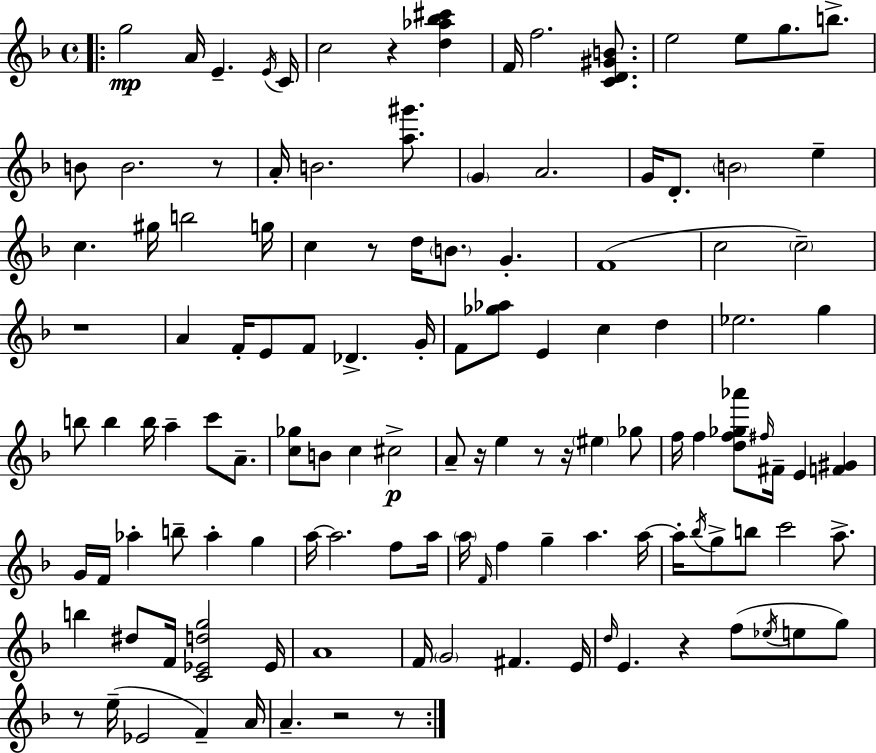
{
  \clef treble
  \time 4/4
  \defaultTimeSignature
  \key f \major
  \repeat volta 2 { \bar ".|:" g''2\mp a'16 e'4.-- \acciaccatura { e'16 } c'16 | c''2 r4 <d'' aes'' bes'' cis'''>4 | f'16 f''2. <c' d' gis' b'>8. | e''2 e''8 g''8. b''8.-> | \break b'8 b'2. r8 | a'16-. b'2. <a'' gis'''>8. | \parenthesize g'4 a'2. | g'16 d'8.-. \parenthesize b'2 e''4-- | \break c''4. gis''16 b''2 g''16 | c''4 r8 d''16 \parenthesize b'8. g'4.-. | f'1( | c''2 \parenthesize c''2--) | \break r1 | a'4 f'16-. e'8 f'8 des'4.-> g'16-. | f'8 <ges'' aes''>8 e'4 c''4 d''4 | ees''2. g''4 | \break b''8 b''4 b''16 a''4-- c'''8 a'8.-- | <c'' ges''>8 b'8 c''4 cis''2->\p | a'8-- r16 e''4 r8 r16 \parenthesize eis''4 ges''8 | f''16 f''4 <d'' f'' ges'' aes'''>8 \grace { fis''16 } fis'16-- e'4 <f' gis'>4 | \break g'16 f'16 aes''4-. b''8-- aes''4-. g''4 | a''16~ a''2. f''8 a''16 | \parenthesize a''16 \grace { f'16 } f''4 g''4-- a''4. a''16~ | a''16-. \acciaccatura { bes''16 } g''8-> b''8 c'''2 a''8.-> | \break b''4 dis''8 f'16 <c' ees' d'' g''>2 ees'16 | a'1 | f'16 \parenthesize g'2 fis'4. e'16 | \grace { d''16 } e'4. r4 f''8( \acciaccatura { ees''16 } e''8 g''8) | \break r8 e''16--( ees'2 f'4--) a'16 | a'4.-- r2 r8 | }
}